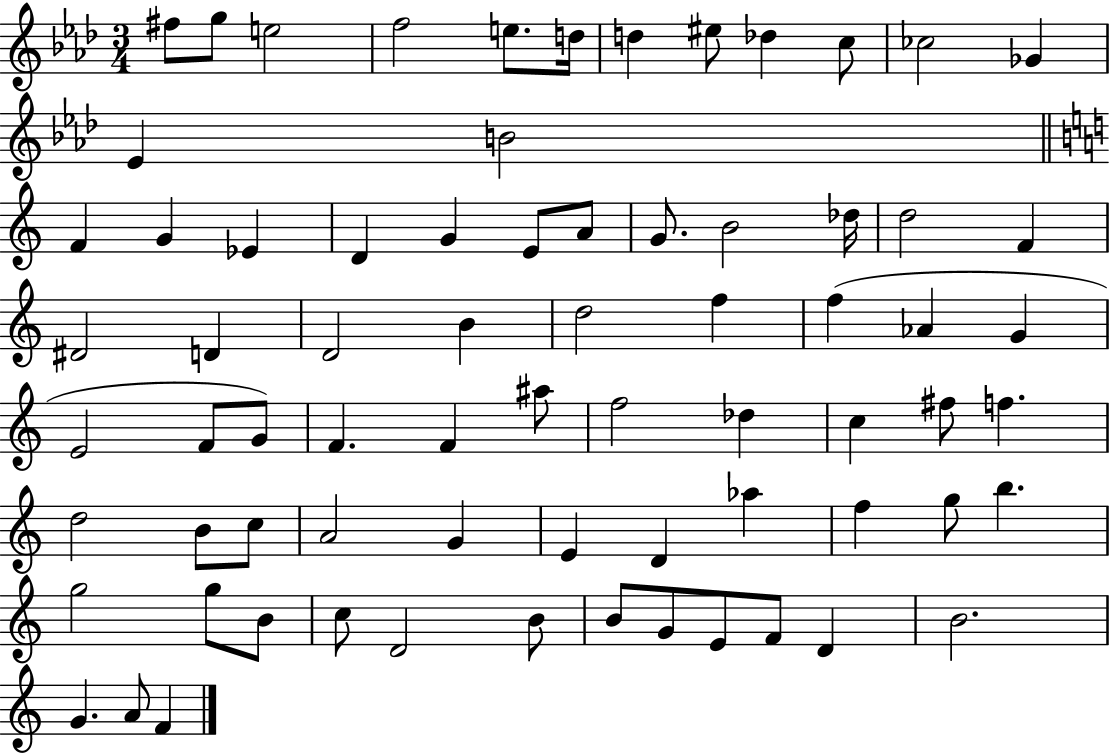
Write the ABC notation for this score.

X:1
T:
M:3/4
L:1/8
K:Ab
^f g =e4 | f4 =e3/2 =d/2 | =d2 ^e _d2 c | _c4 _G2 |
E2 =B4 ||
K:C
F2 G2 _E2 | D2 G2 E A | G3/2 B4 _d/2 | d4 F2 |
^D4 =D2 | D4 B2 | d4 f2 | (f2 _A2 G2 |
E4 F G) | F3 F2 ^a | f4 _d2 | c2 ^f =f3 |
d4 B c | A4 G2 | E2 D2 _a2 | f2 g b3 |
g4 g B | c D4 B | B G E F D2 | B6 |
G3 A F2 |]